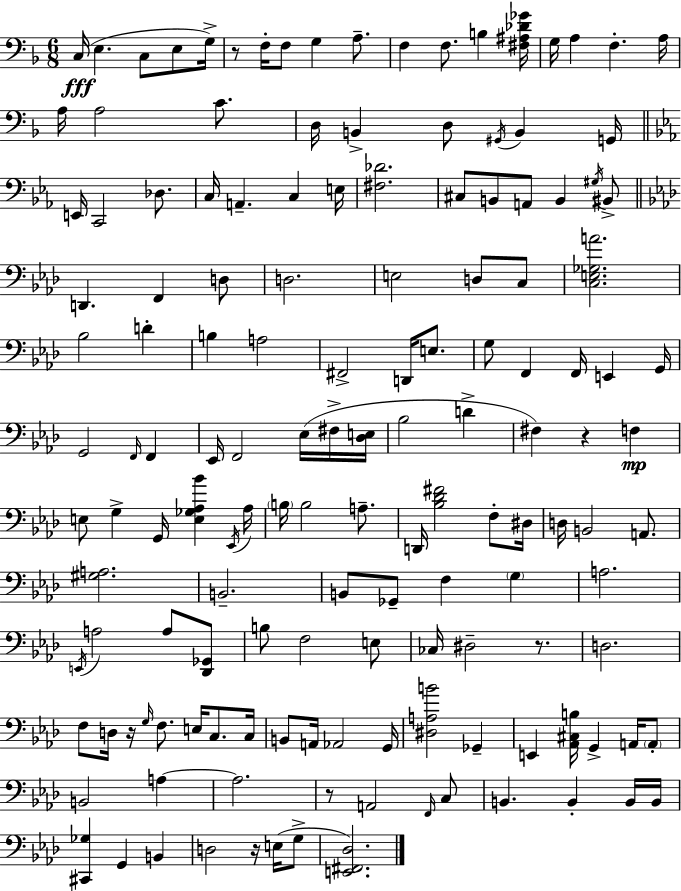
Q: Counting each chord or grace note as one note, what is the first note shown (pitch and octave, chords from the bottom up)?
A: C3